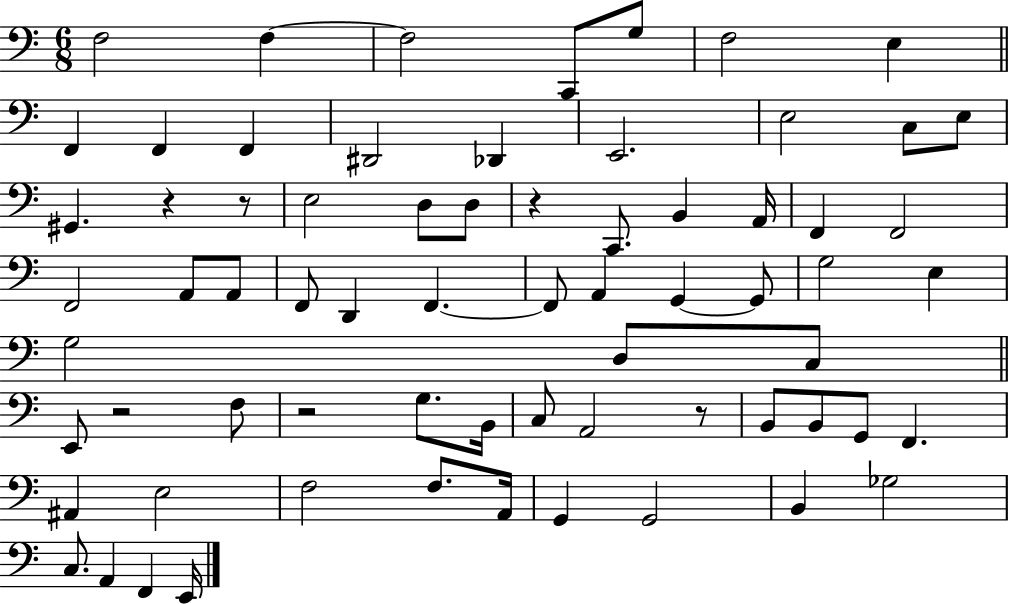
{
  \clef bass
  \numericTimeSignature
  \time 6/8
  \key c \major
  f2 f4~ | f2 c,8 g8 | f2 e4 | \bar "||" \break \key c \major f,4 f,4 f,4 | dis,2 des,4 | e,2. | e2 c8 e8 | \break gis,4. r4 r8 | e2 d8 d8 | r4 c,8. b,4 a,16 | f,4 f,2 | \break f,2 a,8 a,8 | f,8 d,4 f,4.~ | f,8 a,4 g,4~ g,8 | g2 e4 | \break g2 d8 c8 | \bar "||" \break \key a \minor e,8 r2 f8 | r2 g8. b,16 | c8 a,2 r8 | b,8 b,8 g,8 f,4. | \break ais,4 e2 | f2 f8. a,16 | g,4 g,2 | b,4 ges2 | \break c8. a,4 f,4 e,16 | \bar "|."
}